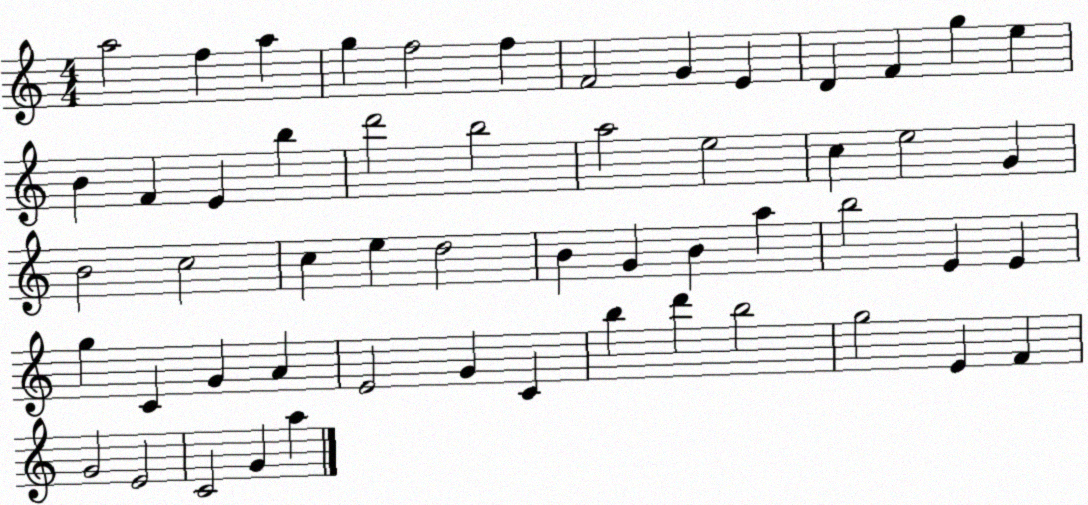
X:1
T:
M:4/4
L:1/8
K:C
a4 f2 a2 | g2 f4 f2 | F4 G2 E2 | D2 F2 g2 e2 |
B2 F2 E2 b2 | d'4 b4 | a4 e4 | c2 e4 G2 |
B4 c4 | c2 e2 d4 | B2 G2 B2 a2 | b4 E2 E2 |
g2 C2 G2 A2 | E4 G2 C2 | b2 d'2 b4 | g4 E2 F2 |
G4 E4 | C4 G2 a2 |]